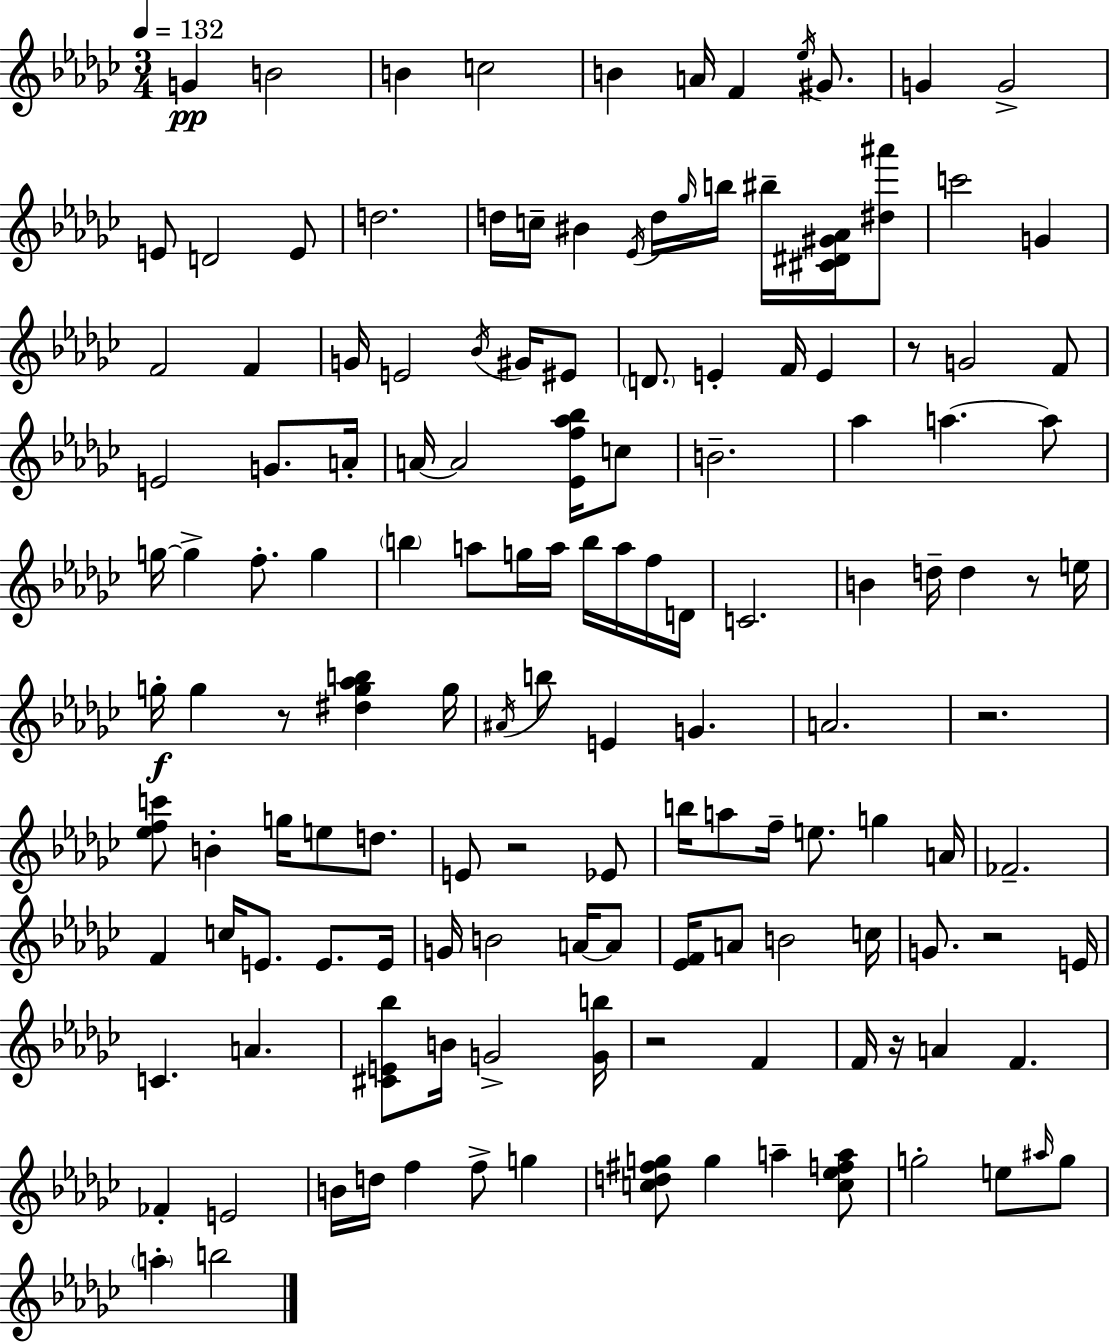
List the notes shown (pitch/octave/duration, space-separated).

G4/q B4/h B4/q C5/h B4/q A4/s F4/q {Eb5/s} G#4/e. G4/q G4/h E4/e D4/h E4/e D5/h. D5/s C5/s B#4/q {Eb4/s} D5/s {Gb5/s} B5/s B#5/s [C#4,D#4,G#4,Ab4]/s [D#5,A#6]/e C6/h G4/q F4/h F4/q G4/s E4/h {Bb4/s} G#4/s E#4/e D4/e. E4/q F4/s E4/q R/e G4/h F4/e E4/h G4/e. A4/s A4/s A4/h [Eb4,F5,Ab5,Bb5]/s C5/e B4/h. Ab5/q A5/q. A5/e G5/s G5/q F5/e. G5/q B5/q A5/e G5/s A5/s B5/s A5/s F5/s D4/s C4/h. B4/q D5/s D5/q R/e E5/s G5/s G5/q R/e [D#5,G5,Ab5,B5]/q G5/s {A#4/s} B5/e E4/q G4/q. A4/h. R/h. [Eb5,F5,C6]/e B4/q G5/s E5/e D5/e. E4/e R/h Eb4/e B5/s A5/e F5/s E5/e. G5/q A4/s Fb4/h. F4/q C5/s E4/e. E4/e. E4/s G4/s B4/h A4/s A4/e [Eb4,F4]/s A4/e B4/h C5/s G4/e. R/h E4/s C4/q. A4/q. [C#4,E4,Bb5]/e B4/s G4/h [G4,B5]/s R/h F4/q F4/s R/s A4/q F4/q. Fb4/q E4/h B4/s D5/s F5/q F5/e G5/q [C5,D5,F#5,G5]/e G5/q A5/q [C5,Eb5,F5,A5]/e G5/h E5/e {A#5/s} G5/e A5/q B5/h